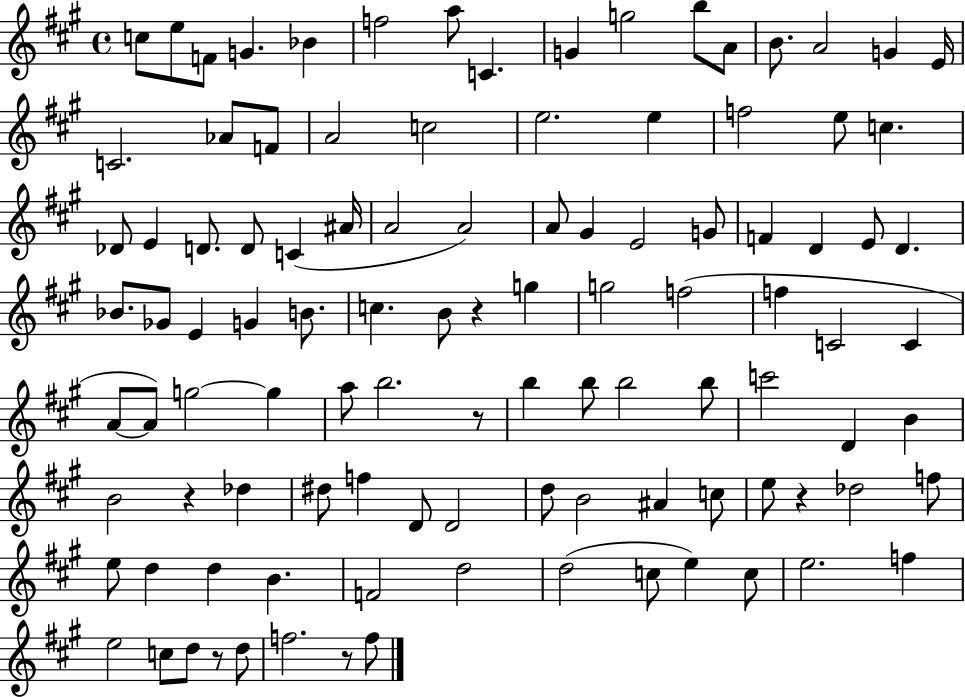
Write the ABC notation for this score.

X:1
T:
M:C
L:1/8
K:A
=c e =F =G3 _B2 | =f4 a =C3 | =G2 =g4 b A | B3/2 A4 =G2 E/2 |
=C6 _A =F | A4 =c4 | e6 e2 | =f4 e =c3 |
_D E2 =D3/2 =D (=C2 ^A/2 | A4 A4) | A G2 E4 =G | =F2 D2 E D3 |
_B3/2 _G E2 =G2 =B3/2 | =c3 B z2 =g2 | =g4 (=f4 | =f2 =C4 =C2 |
A- A) =g4- =g2 | a b6 z | b2 b b4 b | =c'4 D2 B2 |
B4 z2 _d2 | ^d =f2 =D =D4 | d B4 ^A2 =c | e z2 _d4 =f |
e d2 d2 B3 | =F4 d4 | (d4 =c e2) =c | e6 =f2 |
e4 =c d z d | =f6 z =f |]